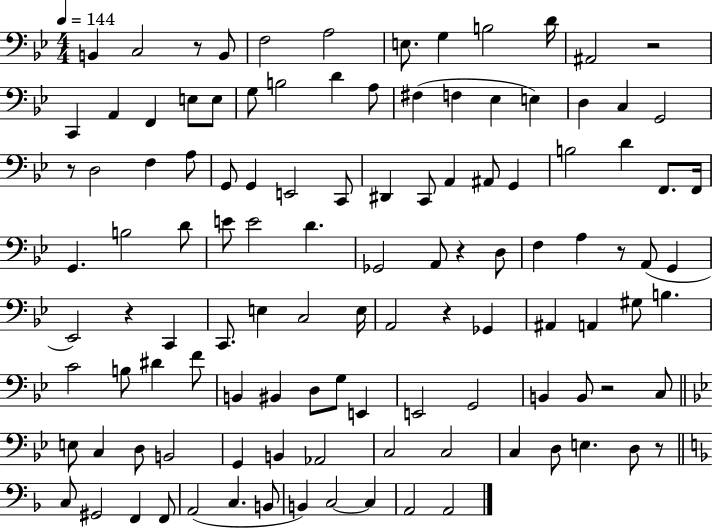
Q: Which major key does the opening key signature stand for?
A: Bb major